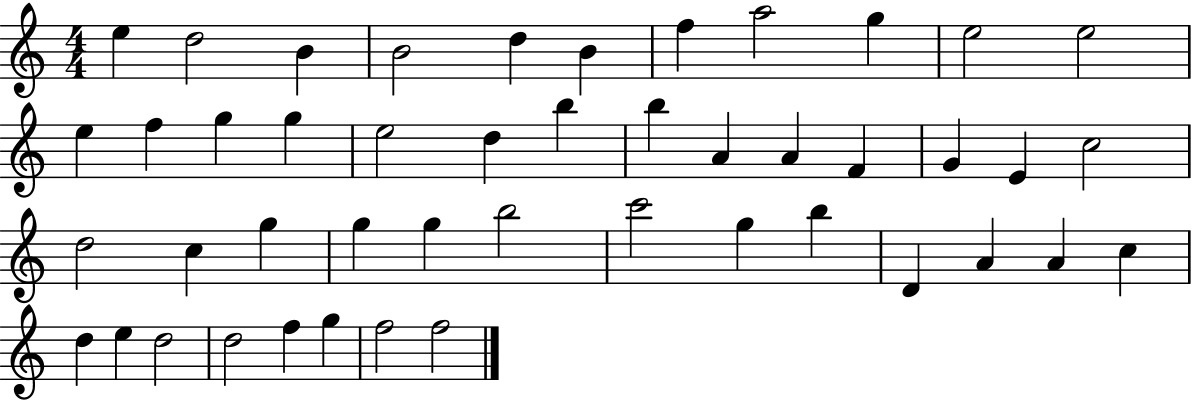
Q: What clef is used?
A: treble